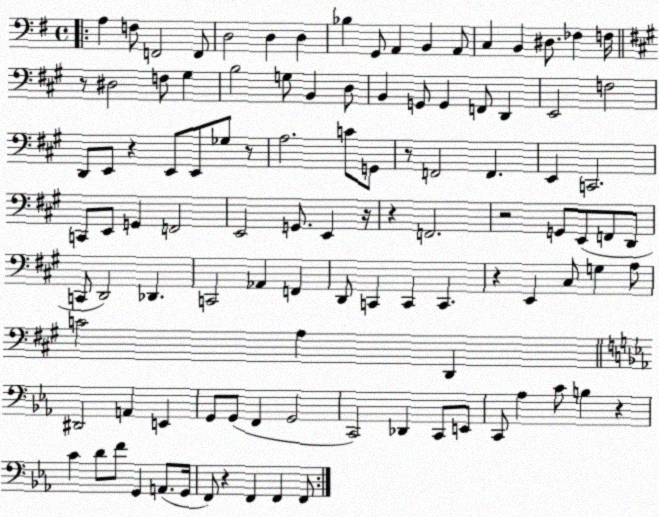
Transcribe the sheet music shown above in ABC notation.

X:1
T:
M:C
L:1/8
K:G clef=bass
|: A,2 =F, =F,,4 =F,, | D,4 D,2 D,2 | _B,2 G,, A,,2 =B,,2 A,, | C,2 B,,2 ^D,3/2 _F,2 =F,/2 ||
K:A clef=bass
z ^D,4 =F, G,2 | B,4 =G, B,,2 D, | B,,2 =G,, =G,,2 =F,, D,,2 | E,,4 =F,4 |
D,, E,, z2 E,, E,, _G, z | A,6 =C =G,, | z =F,,4 =F,,3 | E,,2 =C,,6 |
=C,, E,, =G,,2 =F,,4 | E,,4 =G,,3/2 E,,2 z/2 | z2 =F,,6 | z4 =G,, (E,, =F,, D,, |
=C,, D,,4) _D,,3 | =C,,4 _A,,2 =F,,2 | D,, =C,,2 =C,,2 =C,,3 | z2 E,,2 C, =G,2 A, |
=C4 A,2 D,,2 ||
K:Eb clef=bass
^D,,4 =A,,2 =E,,2 | G,, (G,, F,,2 G,,4 | C,,4) _D,,2 C,, =E,, | C,, A,2 C =B,2 z2 |
C2 D F G,,2 (=A,,3/2 G,,/2 | F,,) z2 F,,2 F,,2 F,, :|